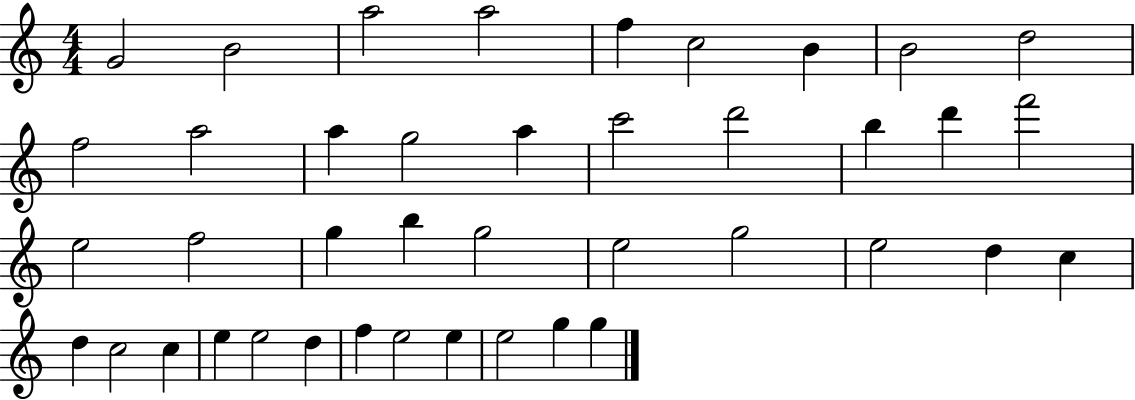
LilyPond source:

{
  \clef treble
  \numericTimeSignature
  \time 4/4
  \key c \major
  g'2 b'2 | a''2 a''2 | f''4 c''2 b'4 | b'2 d''2 | \break f''2 a''2 | a''4 g''2 a''4 | c'''2 d'''2 | b''4 d'''4 f'''2 | \break e''2 f''2 | g''4 b''4 g''2 | e''2 g''2 | e''2 d''4 c''4 | \break d''4 c''2 c''4 | e''4 e''2 d''4 | f''4 e''2 e''4 | e''2 g''4 g''4 | \break \bar "|."
}